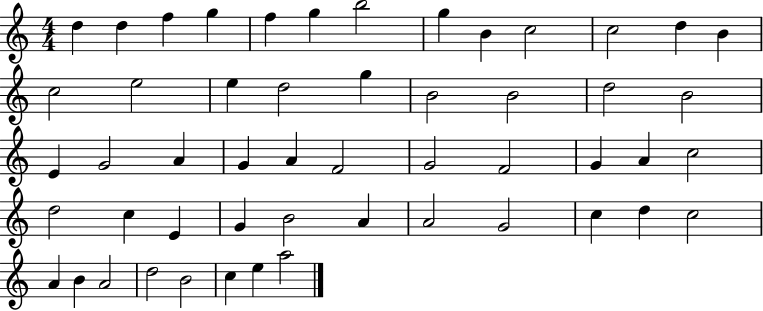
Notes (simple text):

D5/q D5/q F5/q G5/q F5/q G5/q B5/h G5/q B4/q C5/h C5/h D5/q B4/q C5/h E5/h E5/q D5/h G5/q B4/h B4/h D5/h B4/h E4/q G4/h A4/q G4/q A4/q F4/h G4/h F4/h G4/q A4/q C5/h D5/h C5/q E4/q G4/q B4/h A4/q A4/h G4/h C5/q D5/q C5/h A4/q B4/q A4/h D5/h B4/h C5/q E5/q A5/h